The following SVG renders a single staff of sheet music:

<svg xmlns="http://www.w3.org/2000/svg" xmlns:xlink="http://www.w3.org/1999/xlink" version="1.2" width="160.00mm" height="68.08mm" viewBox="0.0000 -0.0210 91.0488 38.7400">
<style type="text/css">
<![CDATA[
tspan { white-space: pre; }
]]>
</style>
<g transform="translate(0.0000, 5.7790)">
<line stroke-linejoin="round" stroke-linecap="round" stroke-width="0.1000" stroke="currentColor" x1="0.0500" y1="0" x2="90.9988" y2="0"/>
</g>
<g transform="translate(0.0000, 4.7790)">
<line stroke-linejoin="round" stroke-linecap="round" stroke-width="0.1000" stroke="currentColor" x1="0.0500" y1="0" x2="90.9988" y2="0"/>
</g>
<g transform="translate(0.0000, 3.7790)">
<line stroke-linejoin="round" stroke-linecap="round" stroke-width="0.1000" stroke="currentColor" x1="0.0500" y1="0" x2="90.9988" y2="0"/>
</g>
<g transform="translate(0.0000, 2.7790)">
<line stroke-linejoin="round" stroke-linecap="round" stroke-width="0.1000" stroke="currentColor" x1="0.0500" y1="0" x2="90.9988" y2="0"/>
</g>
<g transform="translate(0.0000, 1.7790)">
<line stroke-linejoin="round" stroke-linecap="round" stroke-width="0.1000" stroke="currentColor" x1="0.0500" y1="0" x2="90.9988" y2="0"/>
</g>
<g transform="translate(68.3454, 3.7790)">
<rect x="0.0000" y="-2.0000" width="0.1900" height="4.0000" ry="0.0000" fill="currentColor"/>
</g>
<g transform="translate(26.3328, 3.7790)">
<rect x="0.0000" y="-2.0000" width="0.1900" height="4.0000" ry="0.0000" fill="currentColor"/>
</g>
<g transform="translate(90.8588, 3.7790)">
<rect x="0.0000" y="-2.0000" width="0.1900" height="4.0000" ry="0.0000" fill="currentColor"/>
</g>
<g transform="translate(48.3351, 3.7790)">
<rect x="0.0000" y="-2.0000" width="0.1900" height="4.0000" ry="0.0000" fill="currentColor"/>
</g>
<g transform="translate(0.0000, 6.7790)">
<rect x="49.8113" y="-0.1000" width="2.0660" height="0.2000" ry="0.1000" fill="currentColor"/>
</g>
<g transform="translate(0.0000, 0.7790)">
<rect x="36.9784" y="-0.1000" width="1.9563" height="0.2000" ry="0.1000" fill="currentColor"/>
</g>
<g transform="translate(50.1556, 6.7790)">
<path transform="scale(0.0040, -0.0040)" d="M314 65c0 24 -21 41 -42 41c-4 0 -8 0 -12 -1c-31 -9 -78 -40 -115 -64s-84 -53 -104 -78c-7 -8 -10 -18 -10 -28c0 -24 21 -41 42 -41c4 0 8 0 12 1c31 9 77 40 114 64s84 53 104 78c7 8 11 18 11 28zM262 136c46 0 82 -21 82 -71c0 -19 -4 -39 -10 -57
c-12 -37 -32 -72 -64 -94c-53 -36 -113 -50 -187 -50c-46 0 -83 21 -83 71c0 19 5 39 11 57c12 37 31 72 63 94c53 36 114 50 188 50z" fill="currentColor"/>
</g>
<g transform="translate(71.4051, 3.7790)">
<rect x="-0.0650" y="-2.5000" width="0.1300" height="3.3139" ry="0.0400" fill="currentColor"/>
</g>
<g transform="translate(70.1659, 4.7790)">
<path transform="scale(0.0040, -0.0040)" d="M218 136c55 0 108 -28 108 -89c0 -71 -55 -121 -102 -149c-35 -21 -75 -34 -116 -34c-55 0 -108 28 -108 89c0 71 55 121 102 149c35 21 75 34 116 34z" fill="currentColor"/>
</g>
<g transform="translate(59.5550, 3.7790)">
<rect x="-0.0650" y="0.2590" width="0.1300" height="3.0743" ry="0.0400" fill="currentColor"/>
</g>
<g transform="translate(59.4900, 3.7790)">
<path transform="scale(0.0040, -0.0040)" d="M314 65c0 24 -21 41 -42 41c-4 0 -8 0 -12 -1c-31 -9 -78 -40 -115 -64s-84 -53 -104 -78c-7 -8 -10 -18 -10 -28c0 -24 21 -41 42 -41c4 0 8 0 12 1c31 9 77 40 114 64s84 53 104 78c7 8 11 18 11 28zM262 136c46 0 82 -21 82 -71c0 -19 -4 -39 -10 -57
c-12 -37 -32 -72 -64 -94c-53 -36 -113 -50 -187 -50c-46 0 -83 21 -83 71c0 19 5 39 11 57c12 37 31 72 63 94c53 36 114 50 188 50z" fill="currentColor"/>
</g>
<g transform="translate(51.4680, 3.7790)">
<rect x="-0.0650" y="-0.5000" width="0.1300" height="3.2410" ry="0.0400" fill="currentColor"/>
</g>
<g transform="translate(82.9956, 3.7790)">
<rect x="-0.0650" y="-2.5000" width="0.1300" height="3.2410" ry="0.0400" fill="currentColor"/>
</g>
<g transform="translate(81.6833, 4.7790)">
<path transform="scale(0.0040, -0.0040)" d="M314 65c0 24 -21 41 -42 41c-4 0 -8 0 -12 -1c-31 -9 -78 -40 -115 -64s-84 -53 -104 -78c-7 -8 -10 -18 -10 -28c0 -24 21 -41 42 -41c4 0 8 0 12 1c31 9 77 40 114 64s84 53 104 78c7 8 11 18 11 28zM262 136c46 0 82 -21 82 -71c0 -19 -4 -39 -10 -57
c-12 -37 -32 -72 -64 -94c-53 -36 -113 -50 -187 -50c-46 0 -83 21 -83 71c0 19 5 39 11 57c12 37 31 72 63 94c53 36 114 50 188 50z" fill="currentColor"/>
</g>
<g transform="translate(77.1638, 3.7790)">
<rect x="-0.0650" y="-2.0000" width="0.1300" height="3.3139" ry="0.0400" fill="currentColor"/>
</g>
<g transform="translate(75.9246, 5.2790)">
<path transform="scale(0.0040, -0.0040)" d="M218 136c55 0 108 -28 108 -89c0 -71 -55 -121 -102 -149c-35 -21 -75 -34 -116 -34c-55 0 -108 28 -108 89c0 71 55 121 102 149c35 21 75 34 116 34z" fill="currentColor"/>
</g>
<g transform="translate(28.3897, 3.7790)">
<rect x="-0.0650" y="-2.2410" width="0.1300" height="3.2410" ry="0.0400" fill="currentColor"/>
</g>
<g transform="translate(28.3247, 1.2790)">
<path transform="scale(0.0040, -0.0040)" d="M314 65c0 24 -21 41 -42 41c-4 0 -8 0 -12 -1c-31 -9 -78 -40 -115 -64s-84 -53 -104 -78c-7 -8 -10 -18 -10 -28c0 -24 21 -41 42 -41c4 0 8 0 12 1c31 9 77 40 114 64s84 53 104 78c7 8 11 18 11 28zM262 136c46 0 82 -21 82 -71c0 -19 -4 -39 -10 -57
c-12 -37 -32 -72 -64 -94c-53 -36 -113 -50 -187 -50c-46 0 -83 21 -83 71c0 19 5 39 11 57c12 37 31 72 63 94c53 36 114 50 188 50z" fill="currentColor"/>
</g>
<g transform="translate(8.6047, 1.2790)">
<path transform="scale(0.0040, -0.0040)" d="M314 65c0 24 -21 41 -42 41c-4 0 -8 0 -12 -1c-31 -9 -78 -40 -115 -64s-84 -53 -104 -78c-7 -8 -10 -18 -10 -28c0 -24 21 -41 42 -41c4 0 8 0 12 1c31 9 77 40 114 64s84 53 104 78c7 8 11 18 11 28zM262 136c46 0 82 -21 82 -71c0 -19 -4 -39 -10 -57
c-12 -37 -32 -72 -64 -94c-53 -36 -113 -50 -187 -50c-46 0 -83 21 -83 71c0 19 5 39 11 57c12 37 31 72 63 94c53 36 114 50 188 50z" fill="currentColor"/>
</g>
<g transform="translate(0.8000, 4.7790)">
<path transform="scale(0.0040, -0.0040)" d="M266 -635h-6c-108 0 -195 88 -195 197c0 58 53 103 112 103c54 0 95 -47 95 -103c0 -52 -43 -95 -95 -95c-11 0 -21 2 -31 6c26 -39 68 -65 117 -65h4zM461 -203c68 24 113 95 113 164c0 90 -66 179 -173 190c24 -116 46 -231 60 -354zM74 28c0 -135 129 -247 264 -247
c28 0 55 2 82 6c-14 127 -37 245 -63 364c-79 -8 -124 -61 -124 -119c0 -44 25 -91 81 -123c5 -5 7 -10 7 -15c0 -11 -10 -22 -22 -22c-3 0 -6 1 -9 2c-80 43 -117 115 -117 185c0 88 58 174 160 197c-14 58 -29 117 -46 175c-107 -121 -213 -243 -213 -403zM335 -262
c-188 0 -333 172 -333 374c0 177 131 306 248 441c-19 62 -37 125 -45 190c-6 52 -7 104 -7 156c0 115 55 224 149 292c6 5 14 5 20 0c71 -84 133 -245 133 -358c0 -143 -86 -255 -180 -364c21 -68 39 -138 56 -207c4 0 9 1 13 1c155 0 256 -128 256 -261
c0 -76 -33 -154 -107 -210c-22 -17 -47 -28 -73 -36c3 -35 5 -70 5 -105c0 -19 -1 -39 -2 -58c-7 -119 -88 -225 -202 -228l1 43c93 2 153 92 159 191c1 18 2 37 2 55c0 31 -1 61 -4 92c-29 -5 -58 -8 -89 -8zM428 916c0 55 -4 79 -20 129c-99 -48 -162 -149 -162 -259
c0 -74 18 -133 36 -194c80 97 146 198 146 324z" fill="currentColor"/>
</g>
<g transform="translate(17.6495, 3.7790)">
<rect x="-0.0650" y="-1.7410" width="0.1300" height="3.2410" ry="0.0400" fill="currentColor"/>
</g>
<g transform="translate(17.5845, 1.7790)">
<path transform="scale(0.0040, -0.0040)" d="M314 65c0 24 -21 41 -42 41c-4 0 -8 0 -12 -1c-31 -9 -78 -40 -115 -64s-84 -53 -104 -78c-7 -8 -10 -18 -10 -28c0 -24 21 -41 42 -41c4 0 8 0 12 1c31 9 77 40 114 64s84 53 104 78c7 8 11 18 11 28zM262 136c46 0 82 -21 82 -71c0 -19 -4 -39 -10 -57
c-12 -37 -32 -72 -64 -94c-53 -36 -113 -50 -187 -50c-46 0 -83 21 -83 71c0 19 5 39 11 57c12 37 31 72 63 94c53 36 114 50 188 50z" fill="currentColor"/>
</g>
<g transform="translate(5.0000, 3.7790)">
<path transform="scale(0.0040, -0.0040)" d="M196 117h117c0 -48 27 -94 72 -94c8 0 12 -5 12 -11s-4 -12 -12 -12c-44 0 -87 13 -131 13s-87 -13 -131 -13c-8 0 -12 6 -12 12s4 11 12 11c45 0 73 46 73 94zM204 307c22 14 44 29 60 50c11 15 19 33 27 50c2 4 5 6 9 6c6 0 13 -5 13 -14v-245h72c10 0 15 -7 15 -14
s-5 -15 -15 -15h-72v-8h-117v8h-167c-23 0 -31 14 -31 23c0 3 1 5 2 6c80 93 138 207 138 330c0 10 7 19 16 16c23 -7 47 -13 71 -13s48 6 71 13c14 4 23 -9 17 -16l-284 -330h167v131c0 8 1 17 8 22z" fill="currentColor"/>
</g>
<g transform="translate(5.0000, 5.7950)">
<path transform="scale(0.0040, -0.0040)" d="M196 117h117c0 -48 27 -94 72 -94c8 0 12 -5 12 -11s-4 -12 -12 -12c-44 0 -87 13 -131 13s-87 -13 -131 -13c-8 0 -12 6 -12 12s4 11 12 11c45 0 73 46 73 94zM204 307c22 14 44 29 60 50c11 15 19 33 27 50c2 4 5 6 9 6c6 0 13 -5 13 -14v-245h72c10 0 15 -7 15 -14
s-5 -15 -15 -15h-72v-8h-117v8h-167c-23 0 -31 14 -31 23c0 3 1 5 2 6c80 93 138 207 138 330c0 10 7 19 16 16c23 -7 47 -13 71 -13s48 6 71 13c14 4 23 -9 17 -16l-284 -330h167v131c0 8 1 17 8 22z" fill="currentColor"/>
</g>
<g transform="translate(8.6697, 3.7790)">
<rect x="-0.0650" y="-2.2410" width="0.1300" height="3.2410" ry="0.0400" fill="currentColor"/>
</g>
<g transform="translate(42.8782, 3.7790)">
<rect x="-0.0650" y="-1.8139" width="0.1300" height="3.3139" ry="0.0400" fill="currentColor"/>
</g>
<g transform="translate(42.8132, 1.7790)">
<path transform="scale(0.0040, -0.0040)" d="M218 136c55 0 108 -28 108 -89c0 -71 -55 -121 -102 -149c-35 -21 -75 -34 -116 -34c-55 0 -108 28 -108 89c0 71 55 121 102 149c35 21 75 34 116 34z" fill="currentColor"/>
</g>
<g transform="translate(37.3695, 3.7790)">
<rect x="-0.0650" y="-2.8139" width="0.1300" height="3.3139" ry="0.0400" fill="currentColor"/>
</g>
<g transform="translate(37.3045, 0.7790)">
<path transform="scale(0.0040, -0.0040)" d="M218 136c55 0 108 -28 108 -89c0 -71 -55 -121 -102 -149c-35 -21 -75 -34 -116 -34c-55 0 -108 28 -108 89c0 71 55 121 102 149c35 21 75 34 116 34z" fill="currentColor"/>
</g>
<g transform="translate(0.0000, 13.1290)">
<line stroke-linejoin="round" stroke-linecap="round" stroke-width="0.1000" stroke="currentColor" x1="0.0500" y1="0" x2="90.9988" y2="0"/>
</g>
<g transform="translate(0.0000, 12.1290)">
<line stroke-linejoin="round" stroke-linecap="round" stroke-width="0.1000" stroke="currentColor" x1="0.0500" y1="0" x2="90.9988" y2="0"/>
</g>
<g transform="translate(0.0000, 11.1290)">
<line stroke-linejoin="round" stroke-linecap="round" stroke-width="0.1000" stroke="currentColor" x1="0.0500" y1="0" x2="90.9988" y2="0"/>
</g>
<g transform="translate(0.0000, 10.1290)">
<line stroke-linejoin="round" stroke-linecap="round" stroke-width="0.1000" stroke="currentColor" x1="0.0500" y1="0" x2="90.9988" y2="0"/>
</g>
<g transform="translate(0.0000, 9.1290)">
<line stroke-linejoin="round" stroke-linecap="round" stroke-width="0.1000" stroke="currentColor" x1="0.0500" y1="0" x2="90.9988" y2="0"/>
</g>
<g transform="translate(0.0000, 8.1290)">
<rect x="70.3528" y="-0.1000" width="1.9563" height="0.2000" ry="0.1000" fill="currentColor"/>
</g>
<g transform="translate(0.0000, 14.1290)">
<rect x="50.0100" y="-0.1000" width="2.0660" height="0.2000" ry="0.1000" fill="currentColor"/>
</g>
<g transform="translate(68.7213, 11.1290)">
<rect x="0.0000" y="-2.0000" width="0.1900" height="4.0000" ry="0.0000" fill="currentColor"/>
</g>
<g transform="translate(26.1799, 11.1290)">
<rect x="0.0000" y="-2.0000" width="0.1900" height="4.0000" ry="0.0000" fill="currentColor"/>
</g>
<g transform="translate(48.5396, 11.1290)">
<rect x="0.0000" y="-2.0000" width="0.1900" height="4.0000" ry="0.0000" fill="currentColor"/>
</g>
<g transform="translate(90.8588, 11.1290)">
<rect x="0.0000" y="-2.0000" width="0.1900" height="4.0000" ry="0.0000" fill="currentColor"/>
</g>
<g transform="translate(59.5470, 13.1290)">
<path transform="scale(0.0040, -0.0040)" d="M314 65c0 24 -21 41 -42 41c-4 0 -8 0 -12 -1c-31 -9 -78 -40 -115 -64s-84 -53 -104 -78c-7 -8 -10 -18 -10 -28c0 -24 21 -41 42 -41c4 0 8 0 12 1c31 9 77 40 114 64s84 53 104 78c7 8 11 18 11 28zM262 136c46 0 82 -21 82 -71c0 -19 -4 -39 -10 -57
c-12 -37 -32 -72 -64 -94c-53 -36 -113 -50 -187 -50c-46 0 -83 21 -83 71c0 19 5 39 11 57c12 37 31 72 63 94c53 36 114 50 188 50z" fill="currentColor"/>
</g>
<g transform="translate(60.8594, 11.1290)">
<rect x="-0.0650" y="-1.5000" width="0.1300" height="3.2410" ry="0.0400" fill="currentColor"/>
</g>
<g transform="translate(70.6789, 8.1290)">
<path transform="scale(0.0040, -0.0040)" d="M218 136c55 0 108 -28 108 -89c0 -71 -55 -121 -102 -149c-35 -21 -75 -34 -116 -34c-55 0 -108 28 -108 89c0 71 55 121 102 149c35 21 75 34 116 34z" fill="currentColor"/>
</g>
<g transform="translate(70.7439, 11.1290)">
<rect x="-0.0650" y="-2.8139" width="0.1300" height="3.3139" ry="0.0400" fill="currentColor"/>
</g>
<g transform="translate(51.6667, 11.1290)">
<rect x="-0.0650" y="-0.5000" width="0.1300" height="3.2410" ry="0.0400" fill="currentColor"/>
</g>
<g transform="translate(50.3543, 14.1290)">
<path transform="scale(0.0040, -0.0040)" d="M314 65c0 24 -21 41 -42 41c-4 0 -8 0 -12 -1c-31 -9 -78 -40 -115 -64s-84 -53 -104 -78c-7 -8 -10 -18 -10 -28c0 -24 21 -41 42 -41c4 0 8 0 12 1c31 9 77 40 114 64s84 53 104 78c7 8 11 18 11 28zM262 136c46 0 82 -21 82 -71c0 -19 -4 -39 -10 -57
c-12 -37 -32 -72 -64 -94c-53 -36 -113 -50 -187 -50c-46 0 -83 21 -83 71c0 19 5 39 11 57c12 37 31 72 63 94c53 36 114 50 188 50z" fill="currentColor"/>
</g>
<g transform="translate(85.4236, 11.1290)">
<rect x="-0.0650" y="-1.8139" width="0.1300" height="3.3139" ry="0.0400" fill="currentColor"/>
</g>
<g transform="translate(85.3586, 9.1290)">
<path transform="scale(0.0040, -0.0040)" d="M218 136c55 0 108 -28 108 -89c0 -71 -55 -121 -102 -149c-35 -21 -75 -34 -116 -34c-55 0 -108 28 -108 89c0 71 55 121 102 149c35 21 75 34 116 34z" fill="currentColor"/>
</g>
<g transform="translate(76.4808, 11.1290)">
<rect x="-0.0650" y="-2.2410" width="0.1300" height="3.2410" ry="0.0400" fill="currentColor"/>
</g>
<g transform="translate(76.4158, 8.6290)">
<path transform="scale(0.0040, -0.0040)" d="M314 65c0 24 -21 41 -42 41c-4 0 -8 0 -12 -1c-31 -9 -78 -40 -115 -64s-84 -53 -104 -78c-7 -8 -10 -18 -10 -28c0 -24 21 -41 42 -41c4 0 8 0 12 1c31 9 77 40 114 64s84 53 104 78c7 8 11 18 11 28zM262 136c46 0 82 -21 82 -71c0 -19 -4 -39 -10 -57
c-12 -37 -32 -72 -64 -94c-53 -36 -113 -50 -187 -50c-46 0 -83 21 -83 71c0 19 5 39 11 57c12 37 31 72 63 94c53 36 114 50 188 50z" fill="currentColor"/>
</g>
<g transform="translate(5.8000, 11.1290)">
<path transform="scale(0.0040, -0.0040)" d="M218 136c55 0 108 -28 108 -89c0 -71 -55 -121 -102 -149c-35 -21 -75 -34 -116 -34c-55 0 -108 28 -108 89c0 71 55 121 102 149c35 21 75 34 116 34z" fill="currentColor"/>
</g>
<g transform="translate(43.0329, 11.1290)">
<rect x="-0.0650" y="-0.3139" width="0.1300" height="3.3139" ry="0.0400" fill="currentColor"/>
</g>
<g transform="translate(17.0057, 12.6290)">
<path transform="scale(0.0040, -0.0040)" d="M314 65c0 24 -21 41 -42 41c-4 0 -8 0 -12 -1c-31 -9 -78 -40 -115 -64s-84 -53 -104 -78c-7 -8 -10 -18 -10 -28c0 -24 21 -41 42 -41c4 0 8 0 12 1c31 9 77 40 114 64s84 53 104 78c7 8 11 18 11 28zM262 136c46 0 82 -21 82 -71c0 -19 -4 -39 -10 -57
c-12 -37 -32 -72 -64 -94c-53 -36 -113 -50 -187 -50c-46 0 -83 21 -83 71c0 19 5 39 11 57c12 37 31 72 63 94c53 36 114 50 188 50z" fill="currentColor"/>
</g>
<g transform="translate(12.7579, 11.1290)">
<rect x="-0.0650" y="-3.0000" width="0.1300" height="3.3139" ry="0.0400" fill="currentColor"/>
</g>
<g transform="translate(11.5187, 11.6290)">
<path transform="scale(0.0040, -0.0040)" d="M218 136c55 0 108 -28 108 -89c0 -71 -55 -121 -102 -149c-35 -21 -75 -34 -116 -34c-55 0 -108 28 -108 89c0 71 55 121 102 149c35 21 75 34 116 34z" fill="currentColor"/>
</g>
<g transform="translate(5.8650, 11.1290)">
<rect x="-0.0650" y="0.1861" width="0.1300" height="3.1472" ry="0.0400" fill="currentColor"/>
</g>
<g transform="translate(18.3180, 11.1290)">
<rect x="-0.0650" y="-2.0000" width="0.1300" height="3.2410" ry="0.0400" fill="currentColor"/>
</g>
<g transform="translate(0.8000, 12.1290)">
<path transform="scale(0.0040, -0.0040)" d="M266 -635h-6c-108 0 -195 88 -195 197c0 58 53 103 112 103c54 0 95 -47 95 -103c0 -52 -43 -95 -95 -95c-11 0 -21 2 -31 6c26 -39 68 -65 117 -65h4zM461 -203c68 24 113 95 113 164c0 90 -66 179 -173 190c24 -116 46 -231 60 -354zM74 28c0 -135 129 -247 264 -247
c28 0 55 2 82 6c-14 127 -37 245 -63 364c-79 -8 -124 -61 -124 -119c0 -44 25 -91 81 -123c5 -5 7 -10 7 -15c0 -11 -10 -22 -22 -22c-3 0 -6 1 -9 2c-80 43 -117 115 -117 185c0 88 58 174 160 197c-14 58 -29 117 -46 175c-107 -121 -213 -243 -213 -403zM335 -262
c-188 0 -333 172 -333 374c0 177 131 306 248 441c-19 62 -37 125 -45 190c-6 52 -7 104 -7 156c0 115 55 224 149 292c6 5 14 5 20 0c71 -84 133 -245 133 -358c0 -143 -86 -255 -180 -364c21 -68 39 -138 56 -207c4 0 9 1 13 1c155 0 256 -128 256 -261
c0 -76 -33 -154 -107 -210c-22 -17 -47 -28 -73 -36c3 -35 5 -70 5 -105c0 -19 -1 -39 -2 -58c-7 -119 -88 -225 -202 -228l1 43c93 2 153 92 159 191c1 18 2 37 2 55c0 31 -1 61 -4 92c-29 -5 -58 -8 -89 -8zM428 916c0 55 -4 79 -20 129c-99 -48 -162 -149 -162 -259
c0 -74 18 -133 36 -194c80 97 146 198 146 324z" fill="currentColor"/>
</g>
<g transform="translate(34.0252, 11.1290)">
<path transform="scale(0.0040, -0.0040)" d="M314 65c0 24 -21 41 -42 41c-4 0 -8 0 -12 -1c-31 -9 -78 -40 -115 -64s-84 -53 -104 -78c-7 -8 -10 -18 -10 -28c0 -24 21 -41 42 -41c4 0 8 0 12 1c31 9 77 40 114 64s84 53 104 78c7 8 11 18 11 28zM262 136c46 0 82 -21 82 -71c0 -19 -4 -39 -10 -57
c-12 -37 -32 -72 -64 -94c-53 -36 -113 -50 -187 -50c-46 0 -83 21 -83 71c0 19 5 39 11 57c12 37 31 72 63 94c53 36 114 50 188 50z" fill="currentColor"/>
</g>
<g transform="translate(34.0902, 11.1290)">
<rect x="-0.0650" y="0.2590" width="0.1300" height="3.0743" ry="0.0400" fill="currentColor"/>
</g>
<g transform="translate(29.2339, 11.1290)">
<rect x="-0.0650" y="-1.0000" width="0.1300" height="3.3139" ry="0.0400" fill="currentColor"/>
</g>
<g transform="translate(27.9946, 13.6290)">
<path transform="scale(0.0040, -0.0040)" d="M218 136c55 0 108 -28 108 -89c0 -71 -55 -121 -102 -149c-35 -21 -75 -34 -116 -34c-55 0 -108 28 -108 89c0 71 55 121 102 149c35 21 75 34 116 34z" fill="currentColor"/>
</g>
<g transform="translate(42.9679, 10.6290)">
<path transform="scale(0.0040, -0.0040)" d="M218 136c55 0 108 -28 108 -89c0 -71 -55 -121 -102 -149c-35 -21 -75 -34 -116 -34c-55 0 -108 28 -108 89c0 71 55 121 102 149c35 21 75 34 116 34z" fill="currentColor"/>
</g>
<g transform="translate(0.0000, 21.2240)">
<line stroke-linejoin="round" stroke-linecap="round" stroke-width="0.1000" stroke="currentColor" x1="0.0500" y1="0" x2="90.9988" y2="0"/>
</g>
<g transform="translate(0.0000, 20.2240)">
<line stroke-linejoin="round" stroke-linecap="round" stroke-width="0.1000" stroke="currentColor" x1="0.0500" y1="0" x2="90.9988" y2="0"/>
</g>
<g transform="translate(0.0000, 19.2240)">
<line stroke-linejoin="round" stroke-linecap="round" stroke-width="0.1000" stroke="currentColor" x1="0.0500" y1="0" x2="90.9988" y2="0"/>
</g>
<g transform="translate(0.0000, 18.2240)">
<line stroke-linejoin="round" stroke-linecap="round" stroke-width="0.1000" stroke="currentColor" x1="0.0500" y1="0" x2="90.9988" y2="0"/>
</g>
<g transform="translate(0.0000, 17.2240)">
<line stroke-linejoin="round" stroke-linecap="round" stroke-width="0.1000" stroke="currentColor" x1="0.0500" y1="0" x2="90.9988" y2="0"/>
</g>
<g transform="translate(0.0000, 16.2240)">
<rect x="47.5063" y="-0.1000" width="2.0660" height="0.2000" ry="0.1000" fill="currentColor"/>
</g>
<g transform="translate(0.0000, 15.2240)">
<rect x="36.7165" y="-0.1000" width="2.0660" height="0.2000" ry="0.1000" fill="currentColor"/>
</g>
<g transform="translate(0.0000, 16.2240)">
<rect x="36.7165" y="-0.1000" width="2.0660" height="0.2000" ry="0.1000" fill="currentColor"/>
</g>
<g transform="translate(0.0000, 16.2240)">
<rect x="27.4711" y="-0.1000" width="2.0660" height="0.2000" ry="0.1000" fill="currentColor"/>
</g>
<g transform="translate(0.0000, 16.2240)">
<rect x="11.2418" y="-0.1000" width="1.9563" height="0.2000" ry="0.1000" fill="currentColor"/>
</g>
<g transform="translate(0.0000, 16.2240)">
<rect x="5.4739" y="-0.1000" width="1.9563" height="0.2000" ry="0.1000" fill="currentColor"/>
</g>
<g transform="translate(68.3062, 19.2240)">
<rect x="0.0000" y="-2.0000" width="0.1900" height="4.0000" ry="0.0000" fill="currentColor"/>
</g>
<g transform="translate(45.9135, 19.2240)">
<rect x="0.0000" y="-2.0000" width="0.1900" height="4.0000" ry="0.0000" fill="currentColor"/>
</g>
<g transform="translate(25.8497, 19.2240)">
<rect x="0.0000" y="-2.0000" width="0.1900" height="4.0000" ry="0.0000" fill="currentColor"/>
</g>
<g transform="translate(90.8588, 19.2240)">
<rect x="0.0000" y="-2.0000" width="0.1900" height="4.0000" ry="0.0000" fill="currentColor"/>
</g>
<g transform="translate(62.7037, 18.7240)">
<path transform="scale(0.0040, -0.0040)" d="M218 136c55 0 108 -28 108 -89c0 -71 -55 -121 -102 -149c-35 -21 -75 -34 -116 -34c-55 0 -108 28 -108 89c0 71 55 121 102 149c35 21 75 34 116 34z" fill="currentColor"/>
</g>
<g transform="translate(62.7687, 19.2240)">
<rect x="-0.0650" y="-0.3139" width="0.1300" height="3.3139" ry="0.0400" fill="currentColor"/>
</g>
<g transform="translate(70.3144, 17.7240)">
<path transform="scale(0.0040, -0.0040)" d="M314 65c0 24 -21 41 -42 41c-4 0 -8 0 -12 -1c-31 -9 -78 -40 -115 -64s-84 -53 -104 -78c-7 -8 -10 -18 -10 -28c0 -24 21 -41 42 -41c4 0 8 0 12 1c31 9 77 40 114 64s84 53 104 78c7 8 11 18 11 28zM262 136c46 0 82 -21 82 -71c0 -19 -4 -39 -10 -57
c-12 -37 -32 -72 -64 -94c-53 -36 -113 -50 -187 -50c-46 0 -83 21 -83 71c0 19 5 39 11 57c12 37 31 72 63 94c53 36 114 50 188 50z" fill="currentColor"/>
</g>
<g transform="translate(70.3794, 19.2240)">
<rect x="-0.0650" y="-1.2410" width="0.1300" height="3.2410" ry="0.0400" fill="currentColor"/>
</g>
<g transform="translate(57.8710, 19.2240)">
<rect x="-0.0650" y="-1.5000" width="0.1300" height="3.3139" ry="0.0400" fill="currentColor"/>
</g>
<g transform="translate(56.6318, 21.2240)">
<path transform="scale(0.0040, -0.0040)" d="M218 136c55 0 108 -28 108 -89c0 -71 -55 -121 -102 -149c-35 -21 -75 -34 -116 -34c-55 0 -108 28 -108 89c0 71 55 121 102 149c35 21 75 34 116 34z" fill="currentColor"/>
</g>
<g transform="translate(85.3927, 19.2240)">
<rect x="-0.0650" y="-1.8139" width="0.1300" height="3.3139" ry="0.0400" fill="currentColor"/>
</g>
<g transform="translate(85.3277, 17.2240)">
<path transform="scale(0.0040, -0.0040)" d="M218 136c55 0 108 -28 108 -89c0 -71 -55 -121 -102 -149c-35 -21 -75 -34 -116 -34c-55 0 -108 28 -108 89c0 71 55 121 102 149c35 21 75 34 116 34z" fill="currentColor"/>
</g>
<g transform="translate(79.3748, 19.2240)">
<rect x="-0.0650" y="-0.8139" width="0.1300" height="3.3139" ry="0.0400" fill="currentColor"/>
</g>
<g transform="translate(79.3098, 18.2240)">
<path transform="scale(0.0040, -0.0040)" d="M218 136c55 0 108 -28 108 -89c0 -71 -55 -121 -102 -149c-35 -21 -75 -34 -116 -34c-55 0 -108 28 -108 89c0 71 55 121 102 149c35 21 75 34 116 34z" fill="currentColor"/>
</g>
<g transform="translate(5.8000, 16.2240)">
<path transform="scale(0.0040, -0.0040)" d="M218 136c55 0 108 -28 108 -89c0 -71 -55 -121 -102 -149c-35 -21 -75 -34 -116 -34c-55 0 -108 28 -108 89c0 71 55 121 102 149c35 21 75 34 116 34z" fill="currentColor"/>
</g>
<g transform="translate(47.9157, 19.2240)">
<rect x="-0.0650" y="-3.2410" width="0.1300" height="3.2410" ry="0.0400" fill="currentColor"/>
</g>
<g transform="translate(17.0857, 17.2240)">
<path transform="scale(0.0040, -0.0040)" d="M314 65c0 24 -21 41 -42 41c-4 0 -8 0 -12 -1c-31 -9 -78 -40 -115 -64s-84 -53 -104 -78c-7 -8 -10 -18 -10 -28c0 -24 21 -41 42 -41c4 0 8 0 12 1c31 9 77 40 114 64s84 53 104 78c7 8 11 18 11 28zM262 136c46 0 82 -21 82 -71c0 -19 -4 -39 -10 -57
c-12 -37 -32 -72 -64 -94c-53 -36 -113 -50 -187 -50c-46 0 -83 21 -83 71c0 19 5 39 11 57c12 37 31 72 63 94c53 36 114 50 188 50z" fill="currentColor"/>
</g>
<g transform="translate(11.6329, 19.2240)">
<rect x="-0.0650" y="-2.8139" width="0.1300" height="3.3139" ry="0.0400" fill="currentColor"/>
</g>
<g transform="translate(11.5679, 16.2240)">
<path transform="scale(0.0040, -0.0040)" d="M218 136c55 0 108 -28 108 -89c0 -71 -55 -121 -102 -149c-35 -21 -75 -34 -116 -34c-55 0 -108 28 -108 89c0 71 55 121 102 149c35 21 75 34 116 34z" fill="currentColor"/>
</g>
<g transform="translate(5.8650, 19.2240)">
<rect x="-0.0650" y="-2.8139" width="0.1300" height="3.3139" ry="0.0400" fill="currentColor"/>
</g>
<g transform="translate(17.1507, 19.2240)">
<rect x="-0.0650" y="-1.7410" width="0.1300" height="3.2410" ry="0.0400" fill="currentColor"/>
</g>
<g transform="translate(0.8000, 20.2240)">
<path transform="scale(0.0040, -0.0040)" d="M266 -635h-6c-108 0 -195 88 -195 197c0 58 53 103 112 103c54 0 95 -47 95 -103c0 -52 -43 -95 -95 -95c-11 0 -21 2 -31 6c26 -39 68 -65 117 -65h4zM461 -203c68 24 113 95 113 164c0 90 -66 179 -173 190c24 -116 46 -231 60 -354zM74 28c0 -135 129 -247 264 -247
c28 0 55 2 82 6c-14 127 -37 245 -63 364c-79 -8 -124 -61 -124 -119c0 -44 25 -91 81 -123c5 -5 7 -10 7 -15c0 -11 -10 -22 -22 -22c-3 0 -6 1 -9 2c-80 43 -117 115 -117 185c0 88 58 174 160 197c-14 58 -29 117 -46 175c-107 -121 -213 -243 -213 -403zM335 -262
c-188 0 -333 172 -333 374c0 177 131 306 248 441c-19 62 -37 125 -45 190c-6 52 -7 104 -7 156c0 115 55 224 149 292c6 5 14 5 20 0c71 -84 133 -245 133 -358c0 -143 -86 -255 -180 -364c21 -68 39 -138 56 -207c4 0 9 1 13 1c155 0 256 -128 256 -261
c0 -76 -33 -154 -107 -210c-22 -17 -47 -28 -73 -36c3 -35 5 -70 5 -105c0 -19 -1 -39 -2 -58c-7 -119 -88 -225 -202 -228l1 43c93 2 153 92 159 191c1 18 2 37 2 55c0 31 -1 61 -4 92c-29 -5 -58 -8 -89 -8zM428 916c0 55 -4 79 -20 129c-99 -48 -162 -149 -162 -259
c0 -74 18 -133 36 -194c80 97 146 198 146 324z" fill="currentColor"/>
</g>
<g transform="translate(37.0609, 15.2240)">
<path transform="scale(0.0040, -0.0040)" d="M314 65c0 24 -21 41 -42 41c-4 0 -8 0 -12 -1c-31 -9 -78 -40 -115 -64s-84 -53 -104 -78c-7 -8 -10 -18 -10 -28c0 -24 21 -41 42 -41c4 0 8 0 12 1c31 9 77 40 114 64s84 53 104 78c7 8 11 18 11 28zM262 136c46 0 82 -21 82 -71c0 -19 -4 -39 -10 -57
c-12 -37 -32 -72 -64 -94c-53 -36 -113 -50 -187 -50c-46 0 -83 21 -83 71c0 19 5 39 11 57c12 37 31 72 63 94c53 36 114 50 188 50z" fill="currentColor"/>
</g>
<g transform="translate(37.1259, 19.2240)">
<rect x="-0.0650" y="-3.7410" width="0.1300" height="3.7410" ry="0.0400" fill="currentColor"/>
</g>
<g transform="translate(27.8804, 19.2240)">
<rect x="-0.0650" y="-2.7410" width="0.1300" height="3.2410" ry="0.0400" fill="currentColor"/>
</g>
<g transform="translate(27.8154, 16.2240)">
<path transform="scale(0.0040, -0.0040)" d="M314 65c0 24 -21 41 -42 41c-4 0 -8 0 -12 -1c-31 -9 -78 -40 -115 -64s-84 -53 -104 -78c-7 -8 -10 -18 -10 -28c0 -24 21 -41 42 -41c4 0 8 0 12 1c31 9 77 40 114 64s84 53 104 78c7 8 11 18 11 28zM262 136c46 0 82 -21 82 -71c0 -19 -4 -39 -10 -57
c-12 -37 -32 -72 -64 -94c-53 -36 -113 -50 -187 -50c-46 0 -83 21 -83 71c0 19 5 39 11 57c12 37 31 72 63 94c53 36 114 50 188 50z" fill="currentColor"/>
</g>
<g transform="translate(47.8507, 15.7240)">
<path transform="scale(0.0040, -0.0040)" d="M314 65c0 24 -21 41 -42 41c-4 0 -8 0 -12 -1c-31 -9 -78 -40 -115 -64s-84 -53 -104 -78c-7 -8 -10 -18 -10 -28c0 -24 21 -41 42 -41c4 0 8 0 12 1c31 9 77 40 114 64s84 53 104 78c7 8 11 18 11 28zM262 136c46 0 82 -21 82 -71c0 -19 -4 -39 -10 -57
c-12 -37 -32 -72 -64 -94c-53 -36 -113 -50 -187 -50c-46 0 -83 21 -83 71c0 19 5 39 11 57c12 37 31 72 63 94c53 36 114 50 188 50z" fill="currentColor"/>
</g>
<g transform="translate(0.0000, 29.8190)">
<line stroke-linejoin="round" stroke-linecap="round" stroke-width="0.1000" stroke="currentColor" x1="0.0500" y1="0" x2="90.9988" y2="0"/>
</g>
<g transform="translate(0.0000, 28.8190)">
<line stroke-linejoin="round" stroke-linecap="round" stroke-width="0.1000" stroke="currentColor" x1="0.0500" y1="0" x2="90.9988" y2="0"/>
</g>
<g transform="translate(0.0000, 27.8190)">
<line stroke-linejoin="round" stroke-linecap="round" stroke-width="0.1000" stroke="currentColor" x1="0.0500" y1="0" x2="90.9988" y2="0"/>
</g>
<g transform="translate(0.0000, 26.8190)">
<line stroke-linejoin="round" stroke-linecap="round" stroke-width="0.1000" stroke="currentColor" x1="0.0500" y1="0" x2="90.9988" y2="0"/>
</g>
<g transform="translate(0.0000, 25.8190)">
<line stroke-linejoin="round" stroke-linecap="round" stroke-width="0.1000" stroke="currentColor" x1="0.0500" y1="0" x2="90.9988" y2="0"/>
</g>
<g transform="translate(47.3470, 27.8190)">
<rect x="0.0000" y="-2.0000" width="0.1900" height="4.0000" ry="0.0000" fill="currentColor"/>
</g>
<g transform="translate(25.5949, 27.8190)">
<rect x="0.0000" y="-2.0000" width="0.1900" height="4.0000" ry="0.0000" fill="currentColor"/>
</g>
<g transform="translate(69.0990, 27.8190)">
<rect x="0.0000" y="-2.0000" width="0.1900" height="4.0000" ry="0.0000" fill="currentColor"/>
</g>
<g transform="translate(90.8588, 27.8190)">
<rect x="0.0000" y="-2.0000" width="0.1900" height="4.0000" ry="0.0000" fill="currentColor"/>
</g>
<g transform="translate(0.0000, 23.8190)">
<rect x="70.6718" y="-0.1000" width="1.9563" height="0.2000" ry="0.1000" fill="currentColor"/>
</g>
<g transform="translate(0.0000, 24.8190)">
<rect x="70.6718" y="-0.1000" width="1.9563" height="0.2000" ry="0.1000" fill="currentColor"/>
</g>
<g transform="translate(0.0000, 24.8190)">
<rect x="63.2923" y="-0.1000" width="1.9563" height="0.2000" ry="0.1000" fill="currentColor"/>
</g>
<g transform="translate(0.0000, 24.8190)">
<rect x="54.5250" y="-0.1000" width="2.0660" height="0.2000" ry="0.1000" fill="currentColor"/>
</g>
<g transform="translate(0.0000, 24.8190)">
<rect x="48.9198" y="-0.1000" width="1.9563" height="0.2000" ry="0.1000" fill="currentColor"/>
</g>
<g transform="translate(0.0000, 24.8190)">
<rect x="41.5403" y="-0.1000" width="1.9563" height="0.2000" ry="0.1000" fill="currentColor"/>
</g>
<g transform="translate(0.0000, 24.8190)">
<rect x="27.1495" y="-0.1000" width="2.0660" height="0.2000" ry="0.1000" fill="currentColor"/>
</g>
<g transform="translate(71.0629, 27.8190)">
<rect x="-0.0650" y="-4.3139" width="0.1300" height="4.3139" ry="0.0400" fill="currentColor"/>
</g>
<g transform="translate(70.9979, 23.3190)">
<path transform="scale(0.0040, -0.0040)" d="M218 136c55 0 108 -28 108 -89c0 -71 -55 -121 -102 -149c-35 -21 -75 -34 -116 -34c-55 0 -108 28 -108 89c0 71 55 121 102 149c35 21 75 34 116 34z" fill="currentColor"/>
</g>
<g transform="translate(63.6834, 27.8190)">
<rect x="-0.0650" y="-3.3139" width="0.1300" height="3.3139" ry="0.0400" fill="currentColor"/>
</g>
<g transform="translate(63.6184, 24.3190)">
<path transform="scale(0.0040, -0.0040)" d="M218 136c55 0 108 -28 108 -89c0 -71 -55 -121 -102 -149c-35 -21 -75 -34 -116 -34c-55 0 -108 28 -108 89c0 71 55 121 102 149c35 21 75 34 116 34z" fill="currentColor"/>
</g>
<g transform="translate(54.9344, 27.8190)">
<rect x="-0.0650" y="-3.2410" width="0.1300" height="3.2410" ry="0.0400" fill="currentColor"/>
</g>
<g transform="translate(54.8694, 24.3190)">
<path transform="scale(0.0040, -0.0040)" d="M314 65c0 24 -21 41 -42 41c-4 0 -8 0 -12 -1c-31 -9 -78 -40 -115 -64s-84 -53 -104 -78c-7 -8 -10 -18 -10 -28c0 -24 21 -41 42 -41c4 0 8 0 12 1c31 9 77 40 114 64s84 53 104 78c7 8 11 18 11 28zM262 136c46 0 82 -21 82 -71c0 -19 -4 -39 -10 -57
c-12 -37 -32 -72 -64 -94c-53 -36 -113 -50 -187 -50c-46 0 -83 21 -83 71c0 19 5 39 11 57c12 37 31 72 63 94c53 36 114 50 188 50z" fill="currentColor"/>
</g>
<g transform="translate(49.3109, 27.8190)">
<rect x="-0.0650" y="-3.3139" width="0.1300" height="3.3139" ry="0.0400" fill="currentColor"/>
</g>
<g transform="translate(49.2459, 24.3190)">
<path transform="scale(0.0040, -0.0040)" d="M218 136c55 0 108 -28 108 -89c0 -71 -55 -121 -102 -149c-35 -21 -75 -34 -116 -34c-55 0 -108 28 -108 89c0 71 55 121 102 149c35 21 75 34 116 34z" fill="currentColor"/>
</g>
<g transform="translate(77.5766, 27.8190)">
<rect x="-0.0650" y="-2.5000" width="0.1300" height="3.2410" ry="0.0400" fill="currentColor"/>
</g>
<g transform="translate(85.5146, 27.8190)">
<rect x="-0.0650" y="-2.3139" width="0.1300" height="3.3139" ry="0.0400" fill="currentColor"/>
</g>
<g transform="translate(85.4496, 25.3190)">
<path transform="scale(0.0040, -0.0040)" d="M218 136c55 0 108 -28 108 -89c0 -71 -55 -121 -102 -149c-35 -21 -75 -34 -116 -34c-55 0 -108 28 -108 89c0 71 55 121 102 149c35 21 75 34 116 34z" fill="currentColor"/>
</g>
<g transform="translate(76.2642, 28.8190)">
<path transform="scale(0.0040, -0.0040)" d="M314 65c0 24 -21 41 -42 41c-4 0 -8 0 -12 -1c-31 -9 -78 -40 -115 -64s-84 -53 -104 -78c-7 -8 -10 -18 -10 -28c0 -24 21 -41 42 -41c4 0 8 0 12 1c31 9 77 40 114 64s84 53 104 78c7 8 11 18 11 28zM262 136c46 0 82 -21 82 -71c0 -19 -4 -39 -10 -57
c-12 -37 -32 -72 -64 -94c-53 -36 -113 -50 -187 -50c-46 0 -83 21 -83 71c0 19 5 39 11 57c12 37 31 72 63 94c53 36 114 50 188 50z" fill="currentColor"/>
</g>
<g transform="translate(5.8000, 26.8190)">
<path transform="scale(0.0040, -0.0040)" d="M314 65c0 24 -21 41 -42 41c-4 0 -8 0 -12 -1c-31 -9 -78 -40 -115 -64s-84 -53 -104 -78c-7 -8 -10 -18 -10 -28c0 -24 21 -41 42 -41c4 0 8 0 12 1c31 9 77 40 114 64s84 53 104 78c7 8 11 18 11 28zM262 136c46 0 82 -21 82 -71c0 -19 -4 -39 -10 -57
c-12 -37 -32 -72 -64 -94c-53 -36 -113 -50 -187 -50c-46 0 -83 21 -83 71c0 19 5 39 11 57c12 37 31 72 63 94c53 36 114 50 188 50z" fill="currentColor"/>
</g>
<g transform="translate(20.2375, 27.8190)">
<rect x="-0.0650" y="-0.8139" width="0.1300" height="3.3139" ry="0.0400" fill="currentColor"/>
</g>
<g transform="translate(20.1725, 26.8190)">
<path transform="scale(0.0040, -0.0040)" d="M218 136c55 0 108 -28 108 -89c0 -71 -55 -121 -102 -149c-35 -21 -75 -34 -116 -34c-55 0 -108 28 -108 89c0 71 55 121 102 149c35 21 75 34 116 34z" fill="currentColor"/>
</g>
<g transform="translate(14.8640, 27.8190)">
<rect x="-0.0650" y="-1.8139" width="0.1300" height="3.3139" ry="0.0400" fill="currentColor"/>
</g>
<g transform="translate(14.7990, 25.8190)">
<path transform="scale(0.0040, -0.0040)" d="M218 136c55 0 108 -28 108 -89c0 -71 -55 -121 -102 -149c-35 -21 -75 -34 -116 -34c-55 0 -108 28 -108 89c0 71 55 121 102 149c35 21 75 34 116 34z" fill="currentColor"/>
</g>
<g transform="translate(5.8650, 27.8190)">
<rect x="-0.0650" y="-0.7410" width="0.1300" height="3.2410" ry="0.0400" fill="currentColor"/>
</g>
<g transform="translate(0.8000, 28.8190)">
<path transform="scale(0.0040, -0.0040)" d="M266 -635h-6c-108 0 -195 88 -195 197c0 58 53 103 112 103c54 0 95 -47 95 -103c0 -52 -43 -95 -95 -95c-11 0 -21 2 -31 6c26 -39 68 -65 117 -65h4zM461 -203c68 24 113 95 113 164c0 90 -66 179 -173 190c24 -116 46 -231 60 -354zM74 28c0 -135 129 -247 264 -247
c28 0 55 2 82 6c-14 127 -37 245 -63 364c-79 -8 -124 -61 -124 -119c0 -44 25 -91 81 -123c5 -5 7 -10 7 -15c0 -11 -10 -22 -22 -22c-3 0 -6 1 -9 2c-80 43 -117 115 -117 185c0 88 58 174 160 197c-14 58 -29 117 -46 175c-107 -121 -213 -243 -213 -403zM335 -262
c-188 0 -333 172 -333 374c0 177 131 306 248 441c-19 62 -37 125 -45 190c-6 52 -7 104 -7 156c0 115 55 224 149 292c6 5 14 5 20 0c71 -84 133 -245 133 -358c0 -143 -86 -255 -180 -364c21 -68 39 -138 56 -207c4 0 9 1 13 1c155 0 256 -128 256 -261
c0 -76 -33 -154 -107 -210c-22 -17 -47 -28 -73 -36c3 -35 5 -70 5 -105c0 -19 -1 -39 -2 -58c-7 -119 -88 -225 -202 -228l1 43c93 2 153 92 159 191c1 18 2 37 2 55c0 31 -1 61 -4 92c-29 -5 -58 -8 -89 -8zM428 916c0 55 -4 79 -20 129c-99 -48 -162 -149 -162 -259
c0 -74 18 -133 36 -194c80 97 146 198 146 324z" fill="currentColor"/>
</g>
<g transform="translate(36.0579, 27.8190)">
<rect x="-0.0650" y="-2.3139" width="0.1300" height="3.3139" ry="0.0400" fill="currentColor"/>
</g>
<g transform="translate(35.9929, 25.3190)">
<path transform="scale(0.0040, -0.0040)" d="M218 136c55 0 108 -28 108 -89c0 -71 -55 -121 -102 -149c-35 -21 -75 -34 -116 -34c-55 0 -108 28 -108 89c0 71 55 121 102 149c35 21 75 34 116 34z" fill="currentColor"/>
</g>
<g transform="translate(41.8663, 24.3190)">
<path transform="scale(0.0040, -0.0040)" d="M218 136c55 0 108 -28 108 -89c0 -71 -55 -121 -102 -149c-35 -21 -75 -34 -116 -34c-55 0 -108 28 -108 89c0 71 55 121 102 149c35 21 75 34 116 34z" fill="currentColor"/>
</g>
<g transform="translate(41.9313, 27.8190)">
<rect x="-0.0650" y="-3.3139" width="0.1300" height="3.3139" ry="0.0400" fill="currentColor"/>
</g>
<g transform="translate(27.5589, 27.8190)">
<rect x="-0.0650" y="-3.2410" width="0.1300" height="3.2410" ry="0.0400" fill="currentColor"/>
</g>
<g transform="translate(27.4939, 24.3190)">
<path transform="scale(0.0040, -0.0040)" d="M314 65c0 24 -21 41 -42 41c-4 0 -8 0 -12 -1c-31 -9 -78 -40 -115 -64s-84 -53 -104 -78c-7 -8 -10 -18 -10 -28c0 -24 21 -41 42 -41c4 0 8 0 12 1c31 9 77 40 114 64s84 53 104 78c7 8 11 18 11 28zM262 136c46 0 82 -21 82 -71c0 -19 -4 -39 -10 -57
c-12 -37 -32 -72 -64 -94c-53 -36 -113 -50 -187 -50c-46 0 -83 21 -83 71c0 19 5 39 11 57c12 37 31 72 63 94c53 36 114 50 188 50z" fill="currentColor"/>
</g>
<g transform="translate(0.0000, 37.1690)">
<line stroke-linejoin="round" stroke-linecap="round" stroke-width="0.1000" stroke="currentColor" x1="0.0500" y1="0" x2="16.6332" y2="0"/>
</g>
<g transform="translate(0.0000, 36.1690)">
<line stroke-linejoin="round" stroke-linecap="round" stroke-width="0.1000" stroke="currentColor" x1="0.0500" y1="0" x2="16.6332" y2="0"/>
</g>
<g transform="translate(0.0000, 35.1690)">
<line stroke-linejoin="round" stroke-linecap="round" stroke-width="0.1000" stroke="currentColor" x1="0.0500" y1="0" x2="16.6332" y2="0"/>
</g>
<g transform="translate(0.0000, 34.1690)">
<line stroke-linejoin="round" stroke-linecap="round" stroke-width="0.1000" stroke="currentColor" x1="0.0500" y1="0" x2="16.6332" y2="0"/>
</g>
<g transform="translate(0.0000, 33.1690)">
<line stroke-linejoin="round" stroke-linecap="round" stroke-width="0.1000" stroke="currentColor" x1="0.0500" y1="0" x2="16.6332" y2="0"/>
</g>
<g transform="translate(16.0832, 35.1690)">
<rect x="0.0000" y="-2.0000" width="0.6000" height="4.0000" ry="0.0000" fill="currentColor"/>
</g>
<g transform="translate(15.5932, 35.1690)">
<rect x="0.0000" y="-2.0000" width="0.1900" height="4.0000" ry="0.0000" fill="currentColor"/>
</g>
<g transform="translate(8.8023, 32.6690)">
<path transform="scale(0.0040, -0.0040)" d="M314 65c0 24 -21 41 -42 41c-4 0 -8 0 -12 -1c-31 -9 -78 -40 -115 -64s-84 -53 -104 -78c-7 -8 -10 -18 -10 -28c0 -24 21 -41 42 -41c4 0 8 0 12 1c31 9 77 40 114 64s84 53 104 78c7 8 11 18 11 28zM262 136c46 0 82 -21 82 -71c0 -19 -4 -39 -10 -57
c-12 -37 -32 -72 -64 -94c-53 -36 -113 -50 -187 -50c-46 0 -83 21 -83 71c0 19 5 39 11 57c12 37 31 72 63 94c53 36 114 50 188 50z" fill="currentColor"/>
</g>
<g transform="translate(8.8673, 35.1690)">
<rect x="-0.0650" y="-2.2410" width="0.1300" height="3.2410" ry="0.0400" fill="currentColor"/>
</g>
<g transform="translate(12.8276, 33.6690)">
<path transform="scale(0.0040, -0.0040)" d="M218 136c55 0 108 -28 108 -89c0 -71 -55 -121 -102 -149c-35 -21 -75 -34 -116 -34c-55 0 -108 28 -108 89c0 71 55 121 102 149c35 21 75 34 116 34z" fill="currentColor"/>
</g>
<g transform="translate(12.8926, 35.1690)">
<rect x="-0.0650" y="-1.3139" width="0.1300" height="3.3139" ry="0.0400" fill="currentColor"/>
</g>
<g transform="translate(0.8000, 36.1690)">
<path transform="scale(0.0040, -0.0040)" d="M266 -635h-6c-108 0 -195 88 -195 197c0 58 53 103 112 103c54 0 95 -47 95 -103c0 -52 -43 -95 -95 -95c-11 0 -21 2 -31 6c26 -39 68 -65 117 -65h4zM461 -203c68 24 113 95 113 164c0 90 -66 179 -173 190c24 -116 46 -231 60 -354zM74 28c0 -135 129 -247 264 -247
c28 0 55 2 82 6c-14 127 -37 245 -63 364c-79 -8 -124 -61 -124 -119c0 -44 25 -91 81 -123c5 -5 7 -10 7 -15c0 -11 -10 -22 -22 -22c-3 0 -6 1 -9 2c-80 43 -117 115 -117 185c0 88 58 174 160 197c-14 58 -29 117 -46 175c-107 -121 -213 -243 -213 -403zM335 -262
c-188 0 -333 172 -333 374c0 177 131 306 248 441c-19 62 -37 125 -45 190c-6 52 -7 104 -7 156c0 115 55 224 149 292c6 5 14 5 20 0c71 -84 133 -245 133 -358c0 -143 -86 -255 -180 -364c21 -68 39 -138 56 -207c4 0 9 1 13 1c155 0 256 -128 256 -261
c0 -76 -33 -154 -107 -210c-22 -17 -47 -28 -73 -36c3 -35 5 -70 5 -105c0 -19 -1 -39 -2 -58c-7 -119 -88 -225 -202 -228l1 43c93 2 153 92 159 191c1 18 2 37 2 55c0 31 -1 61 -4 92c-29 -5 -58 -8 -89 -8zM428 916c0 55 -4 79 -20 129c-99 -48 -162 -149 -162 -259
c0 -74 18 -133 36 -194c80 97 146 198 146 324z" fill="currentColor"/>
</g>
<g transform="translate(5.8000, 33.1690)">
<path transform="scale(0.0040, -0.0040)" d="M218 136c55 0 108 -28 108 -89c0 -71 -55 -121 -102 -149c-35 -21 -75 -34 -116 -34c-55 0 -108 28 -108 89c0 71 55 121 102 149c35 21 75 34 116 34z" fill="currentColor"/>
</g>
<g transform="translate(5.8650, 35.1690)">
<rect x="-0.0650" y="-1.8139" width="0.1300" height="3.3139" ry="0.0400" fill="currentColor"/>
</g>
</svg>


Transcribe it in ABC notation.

X:1
T:
M:4/4
L:1/8
K:C
g4 f4 | g4 a2 f2 | C4 B4 | G2 F2 G4 |
B2 A2 F4 | D2 B4 c2 | C4 E4 | a2 g4 f2 |
a2 a2 f4 | a4 c'4 | b4 E2 c2 | e4 d2 f2 |
d4 f2 d2 | b4 g2 b2 | b2 b4 b2 | d'2 G4 g2 |
f2 g4 e2 |]